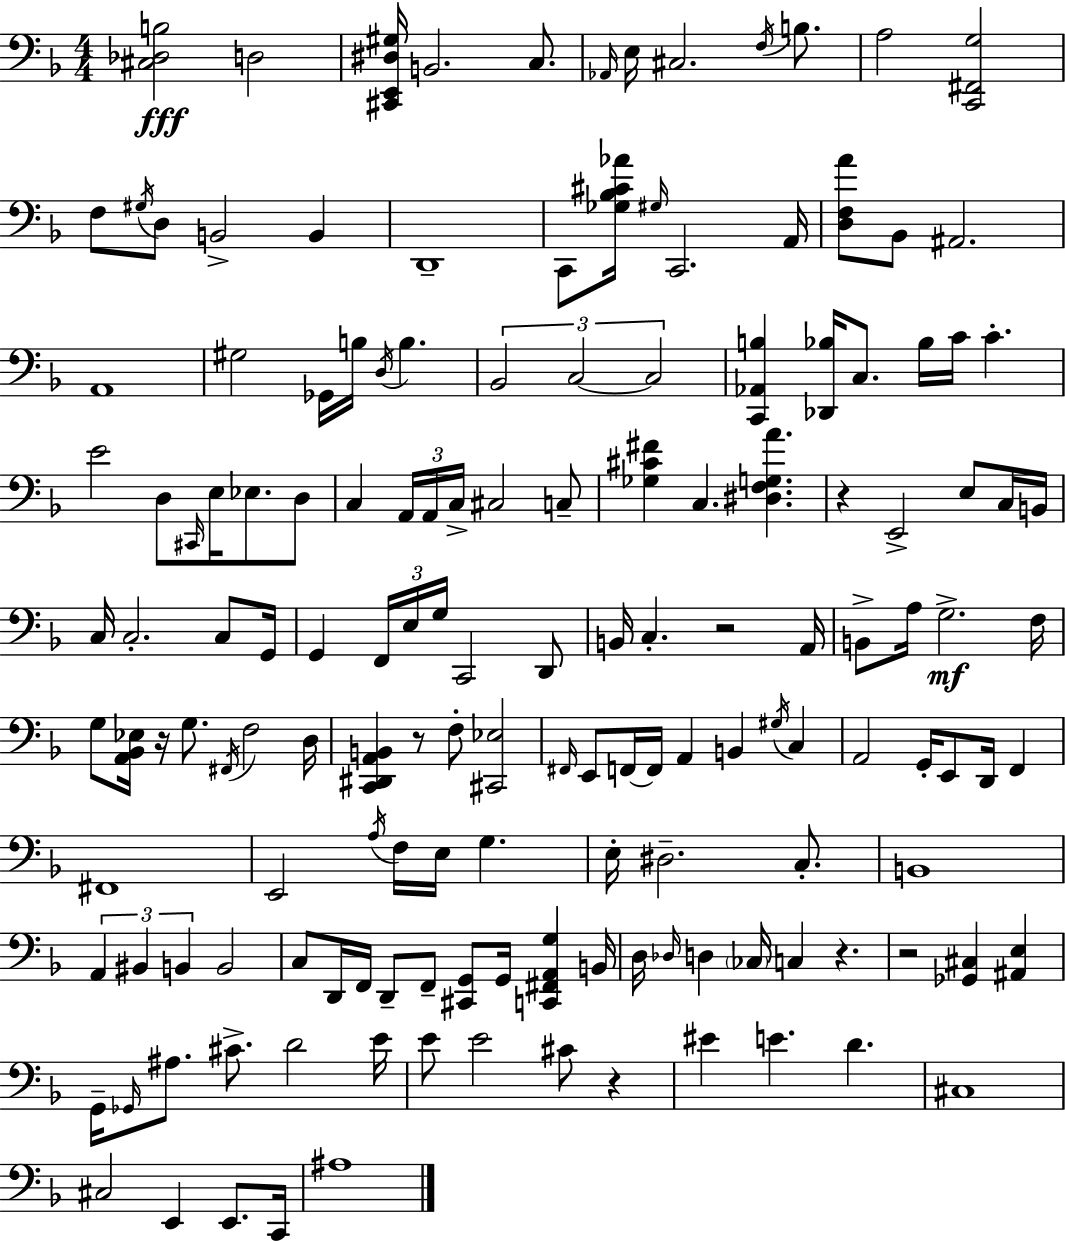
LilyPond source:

{
  \clef bass
  \numericTimeSignature
  \time 4/4
  \key f \major
  <cis des b>2\fff d2 | <cis, e, dis gis>16 b,2. c8. | \grace { aes,16 } e16 cis2. \acciaccatura { f16 } b8. | a2 <c, fis, g>2 | \break f8 \acciaccatura { gis16 } d8 b,2-> b,4 | d,1-- | c,8 <ges bes cis' aes'>16 \grace { gis16 } c,2. a,16 | <d f a'>8 bes,8 ais,2. | \break a,1 | gis2 ges,16 b16 \acciaccatura { d16 } b4. | \tuplet 3/2 { bes,2 c2~ c2 } | <c, aes, b>4 <des, bes>16 c8. bes16 c'16 c'4.-. | \break e'2 d8 \grace { cis,16 } e16 ees8. d8 | c4 \tuplet 3/2 { a,16 a,16 c16-> } cis2 c8-- | <ges cis' fis'>4 c4. <dis f g a'>4. | r4 e,2-> e8 c16 b,16 | \break c16 c2.-. c8 g,16 | g,4 \tuplet 3/2 { f,16 e16 g16 } c,2 d,8 | b,16 c4.-. r2 a,16 | b,8-> a16 g2.->\mf f16 | \break g8 <a, bes, ees>16 r16 g8. \acciaccatura { fis,16 } f2 d16 | <c, dis, a, b,>4 r8 f8-. <cis, ees>2 | \grace { fis,16 } e,8 f,16~ f,16 a,4 b,4 \acciaccatura { gis16 } c4 | a,2 g,16-. e,8 d,16 f,4 | \break fis,1 | e,2 \acciaccatura { a16 } f16 e16 g4. | e16-. dis2.-- c8.-. | b,1 | \break \tuplet 3/2 { a,4 bis,4 b,4 } b,2 | c8 d,16 f,16 d,8-- f,8-- <cis, g,>8 g,16 <c, fis, a, g>4 b,16 | d16 \grace { des16 } d4 \parenthesize ces16 c4 r4. | r2 <ges, cis>4 <ais, e>4 | \break g,16-- \grace { ges,16 } ais8. cis'8.-> d'2 e'16 | e'8 e'2 cis'8 r4 | eis'4 e'4. d'4. | cis1 | \break cis2 e,4 e,8. c,16 | ais1 | \bar "|."
}